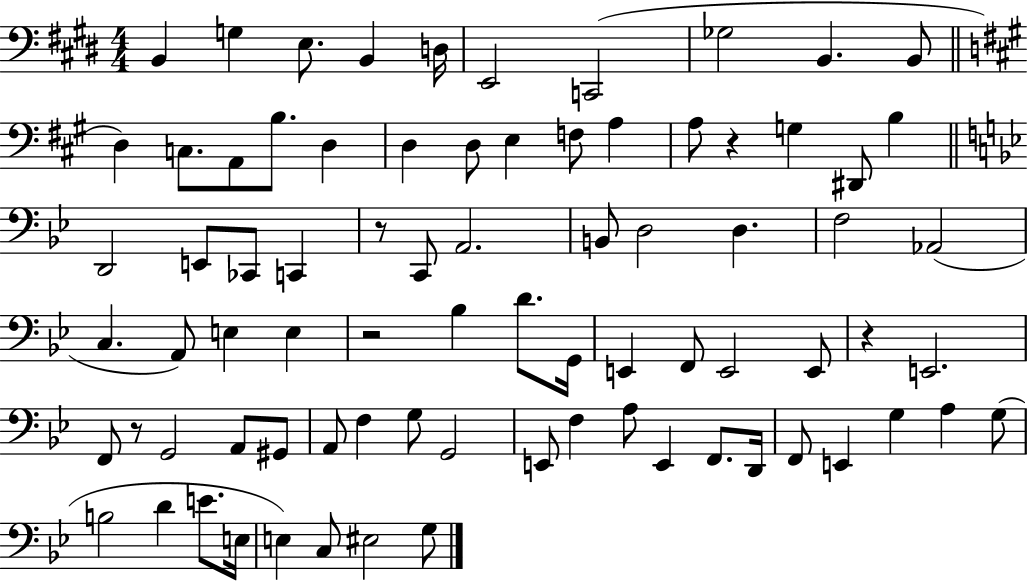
{
  \clef bass
  \numericTimeSignature
  \time 4/4
  \key e \major
  b,4 g4 e8. b,4 d16 | e,2 c,2( | ges2 b,4. b,8 | \bar "||" \break \key a \major d4) c8. a,8 b8. d4 | d4 d8 e4 f8 a4 | a8 r4 g4 dis,8 b4 | \bar "||" \break \key bes \major d,2 e,8 ces,8 c,4 | r8 c,8 a,2. | b,8 d2 d4. | f2 aes,2( | \break c4. a,8) e4 e4 | r2 bes4 d'8. g,16 | e,4 f,8 e,2 e,8 | r4 e,2. | \break f,8 r8 g,2 a,8 gis,8 | a,8 f4 g8 g,2 | e,8 f4 a8 e,4 f,8. d,16 | f,8 e,4 g4 a4 g8( | \break b2 d'4 e'8. e16 | e4) c8 eis2 g8 | \bar "|."
}